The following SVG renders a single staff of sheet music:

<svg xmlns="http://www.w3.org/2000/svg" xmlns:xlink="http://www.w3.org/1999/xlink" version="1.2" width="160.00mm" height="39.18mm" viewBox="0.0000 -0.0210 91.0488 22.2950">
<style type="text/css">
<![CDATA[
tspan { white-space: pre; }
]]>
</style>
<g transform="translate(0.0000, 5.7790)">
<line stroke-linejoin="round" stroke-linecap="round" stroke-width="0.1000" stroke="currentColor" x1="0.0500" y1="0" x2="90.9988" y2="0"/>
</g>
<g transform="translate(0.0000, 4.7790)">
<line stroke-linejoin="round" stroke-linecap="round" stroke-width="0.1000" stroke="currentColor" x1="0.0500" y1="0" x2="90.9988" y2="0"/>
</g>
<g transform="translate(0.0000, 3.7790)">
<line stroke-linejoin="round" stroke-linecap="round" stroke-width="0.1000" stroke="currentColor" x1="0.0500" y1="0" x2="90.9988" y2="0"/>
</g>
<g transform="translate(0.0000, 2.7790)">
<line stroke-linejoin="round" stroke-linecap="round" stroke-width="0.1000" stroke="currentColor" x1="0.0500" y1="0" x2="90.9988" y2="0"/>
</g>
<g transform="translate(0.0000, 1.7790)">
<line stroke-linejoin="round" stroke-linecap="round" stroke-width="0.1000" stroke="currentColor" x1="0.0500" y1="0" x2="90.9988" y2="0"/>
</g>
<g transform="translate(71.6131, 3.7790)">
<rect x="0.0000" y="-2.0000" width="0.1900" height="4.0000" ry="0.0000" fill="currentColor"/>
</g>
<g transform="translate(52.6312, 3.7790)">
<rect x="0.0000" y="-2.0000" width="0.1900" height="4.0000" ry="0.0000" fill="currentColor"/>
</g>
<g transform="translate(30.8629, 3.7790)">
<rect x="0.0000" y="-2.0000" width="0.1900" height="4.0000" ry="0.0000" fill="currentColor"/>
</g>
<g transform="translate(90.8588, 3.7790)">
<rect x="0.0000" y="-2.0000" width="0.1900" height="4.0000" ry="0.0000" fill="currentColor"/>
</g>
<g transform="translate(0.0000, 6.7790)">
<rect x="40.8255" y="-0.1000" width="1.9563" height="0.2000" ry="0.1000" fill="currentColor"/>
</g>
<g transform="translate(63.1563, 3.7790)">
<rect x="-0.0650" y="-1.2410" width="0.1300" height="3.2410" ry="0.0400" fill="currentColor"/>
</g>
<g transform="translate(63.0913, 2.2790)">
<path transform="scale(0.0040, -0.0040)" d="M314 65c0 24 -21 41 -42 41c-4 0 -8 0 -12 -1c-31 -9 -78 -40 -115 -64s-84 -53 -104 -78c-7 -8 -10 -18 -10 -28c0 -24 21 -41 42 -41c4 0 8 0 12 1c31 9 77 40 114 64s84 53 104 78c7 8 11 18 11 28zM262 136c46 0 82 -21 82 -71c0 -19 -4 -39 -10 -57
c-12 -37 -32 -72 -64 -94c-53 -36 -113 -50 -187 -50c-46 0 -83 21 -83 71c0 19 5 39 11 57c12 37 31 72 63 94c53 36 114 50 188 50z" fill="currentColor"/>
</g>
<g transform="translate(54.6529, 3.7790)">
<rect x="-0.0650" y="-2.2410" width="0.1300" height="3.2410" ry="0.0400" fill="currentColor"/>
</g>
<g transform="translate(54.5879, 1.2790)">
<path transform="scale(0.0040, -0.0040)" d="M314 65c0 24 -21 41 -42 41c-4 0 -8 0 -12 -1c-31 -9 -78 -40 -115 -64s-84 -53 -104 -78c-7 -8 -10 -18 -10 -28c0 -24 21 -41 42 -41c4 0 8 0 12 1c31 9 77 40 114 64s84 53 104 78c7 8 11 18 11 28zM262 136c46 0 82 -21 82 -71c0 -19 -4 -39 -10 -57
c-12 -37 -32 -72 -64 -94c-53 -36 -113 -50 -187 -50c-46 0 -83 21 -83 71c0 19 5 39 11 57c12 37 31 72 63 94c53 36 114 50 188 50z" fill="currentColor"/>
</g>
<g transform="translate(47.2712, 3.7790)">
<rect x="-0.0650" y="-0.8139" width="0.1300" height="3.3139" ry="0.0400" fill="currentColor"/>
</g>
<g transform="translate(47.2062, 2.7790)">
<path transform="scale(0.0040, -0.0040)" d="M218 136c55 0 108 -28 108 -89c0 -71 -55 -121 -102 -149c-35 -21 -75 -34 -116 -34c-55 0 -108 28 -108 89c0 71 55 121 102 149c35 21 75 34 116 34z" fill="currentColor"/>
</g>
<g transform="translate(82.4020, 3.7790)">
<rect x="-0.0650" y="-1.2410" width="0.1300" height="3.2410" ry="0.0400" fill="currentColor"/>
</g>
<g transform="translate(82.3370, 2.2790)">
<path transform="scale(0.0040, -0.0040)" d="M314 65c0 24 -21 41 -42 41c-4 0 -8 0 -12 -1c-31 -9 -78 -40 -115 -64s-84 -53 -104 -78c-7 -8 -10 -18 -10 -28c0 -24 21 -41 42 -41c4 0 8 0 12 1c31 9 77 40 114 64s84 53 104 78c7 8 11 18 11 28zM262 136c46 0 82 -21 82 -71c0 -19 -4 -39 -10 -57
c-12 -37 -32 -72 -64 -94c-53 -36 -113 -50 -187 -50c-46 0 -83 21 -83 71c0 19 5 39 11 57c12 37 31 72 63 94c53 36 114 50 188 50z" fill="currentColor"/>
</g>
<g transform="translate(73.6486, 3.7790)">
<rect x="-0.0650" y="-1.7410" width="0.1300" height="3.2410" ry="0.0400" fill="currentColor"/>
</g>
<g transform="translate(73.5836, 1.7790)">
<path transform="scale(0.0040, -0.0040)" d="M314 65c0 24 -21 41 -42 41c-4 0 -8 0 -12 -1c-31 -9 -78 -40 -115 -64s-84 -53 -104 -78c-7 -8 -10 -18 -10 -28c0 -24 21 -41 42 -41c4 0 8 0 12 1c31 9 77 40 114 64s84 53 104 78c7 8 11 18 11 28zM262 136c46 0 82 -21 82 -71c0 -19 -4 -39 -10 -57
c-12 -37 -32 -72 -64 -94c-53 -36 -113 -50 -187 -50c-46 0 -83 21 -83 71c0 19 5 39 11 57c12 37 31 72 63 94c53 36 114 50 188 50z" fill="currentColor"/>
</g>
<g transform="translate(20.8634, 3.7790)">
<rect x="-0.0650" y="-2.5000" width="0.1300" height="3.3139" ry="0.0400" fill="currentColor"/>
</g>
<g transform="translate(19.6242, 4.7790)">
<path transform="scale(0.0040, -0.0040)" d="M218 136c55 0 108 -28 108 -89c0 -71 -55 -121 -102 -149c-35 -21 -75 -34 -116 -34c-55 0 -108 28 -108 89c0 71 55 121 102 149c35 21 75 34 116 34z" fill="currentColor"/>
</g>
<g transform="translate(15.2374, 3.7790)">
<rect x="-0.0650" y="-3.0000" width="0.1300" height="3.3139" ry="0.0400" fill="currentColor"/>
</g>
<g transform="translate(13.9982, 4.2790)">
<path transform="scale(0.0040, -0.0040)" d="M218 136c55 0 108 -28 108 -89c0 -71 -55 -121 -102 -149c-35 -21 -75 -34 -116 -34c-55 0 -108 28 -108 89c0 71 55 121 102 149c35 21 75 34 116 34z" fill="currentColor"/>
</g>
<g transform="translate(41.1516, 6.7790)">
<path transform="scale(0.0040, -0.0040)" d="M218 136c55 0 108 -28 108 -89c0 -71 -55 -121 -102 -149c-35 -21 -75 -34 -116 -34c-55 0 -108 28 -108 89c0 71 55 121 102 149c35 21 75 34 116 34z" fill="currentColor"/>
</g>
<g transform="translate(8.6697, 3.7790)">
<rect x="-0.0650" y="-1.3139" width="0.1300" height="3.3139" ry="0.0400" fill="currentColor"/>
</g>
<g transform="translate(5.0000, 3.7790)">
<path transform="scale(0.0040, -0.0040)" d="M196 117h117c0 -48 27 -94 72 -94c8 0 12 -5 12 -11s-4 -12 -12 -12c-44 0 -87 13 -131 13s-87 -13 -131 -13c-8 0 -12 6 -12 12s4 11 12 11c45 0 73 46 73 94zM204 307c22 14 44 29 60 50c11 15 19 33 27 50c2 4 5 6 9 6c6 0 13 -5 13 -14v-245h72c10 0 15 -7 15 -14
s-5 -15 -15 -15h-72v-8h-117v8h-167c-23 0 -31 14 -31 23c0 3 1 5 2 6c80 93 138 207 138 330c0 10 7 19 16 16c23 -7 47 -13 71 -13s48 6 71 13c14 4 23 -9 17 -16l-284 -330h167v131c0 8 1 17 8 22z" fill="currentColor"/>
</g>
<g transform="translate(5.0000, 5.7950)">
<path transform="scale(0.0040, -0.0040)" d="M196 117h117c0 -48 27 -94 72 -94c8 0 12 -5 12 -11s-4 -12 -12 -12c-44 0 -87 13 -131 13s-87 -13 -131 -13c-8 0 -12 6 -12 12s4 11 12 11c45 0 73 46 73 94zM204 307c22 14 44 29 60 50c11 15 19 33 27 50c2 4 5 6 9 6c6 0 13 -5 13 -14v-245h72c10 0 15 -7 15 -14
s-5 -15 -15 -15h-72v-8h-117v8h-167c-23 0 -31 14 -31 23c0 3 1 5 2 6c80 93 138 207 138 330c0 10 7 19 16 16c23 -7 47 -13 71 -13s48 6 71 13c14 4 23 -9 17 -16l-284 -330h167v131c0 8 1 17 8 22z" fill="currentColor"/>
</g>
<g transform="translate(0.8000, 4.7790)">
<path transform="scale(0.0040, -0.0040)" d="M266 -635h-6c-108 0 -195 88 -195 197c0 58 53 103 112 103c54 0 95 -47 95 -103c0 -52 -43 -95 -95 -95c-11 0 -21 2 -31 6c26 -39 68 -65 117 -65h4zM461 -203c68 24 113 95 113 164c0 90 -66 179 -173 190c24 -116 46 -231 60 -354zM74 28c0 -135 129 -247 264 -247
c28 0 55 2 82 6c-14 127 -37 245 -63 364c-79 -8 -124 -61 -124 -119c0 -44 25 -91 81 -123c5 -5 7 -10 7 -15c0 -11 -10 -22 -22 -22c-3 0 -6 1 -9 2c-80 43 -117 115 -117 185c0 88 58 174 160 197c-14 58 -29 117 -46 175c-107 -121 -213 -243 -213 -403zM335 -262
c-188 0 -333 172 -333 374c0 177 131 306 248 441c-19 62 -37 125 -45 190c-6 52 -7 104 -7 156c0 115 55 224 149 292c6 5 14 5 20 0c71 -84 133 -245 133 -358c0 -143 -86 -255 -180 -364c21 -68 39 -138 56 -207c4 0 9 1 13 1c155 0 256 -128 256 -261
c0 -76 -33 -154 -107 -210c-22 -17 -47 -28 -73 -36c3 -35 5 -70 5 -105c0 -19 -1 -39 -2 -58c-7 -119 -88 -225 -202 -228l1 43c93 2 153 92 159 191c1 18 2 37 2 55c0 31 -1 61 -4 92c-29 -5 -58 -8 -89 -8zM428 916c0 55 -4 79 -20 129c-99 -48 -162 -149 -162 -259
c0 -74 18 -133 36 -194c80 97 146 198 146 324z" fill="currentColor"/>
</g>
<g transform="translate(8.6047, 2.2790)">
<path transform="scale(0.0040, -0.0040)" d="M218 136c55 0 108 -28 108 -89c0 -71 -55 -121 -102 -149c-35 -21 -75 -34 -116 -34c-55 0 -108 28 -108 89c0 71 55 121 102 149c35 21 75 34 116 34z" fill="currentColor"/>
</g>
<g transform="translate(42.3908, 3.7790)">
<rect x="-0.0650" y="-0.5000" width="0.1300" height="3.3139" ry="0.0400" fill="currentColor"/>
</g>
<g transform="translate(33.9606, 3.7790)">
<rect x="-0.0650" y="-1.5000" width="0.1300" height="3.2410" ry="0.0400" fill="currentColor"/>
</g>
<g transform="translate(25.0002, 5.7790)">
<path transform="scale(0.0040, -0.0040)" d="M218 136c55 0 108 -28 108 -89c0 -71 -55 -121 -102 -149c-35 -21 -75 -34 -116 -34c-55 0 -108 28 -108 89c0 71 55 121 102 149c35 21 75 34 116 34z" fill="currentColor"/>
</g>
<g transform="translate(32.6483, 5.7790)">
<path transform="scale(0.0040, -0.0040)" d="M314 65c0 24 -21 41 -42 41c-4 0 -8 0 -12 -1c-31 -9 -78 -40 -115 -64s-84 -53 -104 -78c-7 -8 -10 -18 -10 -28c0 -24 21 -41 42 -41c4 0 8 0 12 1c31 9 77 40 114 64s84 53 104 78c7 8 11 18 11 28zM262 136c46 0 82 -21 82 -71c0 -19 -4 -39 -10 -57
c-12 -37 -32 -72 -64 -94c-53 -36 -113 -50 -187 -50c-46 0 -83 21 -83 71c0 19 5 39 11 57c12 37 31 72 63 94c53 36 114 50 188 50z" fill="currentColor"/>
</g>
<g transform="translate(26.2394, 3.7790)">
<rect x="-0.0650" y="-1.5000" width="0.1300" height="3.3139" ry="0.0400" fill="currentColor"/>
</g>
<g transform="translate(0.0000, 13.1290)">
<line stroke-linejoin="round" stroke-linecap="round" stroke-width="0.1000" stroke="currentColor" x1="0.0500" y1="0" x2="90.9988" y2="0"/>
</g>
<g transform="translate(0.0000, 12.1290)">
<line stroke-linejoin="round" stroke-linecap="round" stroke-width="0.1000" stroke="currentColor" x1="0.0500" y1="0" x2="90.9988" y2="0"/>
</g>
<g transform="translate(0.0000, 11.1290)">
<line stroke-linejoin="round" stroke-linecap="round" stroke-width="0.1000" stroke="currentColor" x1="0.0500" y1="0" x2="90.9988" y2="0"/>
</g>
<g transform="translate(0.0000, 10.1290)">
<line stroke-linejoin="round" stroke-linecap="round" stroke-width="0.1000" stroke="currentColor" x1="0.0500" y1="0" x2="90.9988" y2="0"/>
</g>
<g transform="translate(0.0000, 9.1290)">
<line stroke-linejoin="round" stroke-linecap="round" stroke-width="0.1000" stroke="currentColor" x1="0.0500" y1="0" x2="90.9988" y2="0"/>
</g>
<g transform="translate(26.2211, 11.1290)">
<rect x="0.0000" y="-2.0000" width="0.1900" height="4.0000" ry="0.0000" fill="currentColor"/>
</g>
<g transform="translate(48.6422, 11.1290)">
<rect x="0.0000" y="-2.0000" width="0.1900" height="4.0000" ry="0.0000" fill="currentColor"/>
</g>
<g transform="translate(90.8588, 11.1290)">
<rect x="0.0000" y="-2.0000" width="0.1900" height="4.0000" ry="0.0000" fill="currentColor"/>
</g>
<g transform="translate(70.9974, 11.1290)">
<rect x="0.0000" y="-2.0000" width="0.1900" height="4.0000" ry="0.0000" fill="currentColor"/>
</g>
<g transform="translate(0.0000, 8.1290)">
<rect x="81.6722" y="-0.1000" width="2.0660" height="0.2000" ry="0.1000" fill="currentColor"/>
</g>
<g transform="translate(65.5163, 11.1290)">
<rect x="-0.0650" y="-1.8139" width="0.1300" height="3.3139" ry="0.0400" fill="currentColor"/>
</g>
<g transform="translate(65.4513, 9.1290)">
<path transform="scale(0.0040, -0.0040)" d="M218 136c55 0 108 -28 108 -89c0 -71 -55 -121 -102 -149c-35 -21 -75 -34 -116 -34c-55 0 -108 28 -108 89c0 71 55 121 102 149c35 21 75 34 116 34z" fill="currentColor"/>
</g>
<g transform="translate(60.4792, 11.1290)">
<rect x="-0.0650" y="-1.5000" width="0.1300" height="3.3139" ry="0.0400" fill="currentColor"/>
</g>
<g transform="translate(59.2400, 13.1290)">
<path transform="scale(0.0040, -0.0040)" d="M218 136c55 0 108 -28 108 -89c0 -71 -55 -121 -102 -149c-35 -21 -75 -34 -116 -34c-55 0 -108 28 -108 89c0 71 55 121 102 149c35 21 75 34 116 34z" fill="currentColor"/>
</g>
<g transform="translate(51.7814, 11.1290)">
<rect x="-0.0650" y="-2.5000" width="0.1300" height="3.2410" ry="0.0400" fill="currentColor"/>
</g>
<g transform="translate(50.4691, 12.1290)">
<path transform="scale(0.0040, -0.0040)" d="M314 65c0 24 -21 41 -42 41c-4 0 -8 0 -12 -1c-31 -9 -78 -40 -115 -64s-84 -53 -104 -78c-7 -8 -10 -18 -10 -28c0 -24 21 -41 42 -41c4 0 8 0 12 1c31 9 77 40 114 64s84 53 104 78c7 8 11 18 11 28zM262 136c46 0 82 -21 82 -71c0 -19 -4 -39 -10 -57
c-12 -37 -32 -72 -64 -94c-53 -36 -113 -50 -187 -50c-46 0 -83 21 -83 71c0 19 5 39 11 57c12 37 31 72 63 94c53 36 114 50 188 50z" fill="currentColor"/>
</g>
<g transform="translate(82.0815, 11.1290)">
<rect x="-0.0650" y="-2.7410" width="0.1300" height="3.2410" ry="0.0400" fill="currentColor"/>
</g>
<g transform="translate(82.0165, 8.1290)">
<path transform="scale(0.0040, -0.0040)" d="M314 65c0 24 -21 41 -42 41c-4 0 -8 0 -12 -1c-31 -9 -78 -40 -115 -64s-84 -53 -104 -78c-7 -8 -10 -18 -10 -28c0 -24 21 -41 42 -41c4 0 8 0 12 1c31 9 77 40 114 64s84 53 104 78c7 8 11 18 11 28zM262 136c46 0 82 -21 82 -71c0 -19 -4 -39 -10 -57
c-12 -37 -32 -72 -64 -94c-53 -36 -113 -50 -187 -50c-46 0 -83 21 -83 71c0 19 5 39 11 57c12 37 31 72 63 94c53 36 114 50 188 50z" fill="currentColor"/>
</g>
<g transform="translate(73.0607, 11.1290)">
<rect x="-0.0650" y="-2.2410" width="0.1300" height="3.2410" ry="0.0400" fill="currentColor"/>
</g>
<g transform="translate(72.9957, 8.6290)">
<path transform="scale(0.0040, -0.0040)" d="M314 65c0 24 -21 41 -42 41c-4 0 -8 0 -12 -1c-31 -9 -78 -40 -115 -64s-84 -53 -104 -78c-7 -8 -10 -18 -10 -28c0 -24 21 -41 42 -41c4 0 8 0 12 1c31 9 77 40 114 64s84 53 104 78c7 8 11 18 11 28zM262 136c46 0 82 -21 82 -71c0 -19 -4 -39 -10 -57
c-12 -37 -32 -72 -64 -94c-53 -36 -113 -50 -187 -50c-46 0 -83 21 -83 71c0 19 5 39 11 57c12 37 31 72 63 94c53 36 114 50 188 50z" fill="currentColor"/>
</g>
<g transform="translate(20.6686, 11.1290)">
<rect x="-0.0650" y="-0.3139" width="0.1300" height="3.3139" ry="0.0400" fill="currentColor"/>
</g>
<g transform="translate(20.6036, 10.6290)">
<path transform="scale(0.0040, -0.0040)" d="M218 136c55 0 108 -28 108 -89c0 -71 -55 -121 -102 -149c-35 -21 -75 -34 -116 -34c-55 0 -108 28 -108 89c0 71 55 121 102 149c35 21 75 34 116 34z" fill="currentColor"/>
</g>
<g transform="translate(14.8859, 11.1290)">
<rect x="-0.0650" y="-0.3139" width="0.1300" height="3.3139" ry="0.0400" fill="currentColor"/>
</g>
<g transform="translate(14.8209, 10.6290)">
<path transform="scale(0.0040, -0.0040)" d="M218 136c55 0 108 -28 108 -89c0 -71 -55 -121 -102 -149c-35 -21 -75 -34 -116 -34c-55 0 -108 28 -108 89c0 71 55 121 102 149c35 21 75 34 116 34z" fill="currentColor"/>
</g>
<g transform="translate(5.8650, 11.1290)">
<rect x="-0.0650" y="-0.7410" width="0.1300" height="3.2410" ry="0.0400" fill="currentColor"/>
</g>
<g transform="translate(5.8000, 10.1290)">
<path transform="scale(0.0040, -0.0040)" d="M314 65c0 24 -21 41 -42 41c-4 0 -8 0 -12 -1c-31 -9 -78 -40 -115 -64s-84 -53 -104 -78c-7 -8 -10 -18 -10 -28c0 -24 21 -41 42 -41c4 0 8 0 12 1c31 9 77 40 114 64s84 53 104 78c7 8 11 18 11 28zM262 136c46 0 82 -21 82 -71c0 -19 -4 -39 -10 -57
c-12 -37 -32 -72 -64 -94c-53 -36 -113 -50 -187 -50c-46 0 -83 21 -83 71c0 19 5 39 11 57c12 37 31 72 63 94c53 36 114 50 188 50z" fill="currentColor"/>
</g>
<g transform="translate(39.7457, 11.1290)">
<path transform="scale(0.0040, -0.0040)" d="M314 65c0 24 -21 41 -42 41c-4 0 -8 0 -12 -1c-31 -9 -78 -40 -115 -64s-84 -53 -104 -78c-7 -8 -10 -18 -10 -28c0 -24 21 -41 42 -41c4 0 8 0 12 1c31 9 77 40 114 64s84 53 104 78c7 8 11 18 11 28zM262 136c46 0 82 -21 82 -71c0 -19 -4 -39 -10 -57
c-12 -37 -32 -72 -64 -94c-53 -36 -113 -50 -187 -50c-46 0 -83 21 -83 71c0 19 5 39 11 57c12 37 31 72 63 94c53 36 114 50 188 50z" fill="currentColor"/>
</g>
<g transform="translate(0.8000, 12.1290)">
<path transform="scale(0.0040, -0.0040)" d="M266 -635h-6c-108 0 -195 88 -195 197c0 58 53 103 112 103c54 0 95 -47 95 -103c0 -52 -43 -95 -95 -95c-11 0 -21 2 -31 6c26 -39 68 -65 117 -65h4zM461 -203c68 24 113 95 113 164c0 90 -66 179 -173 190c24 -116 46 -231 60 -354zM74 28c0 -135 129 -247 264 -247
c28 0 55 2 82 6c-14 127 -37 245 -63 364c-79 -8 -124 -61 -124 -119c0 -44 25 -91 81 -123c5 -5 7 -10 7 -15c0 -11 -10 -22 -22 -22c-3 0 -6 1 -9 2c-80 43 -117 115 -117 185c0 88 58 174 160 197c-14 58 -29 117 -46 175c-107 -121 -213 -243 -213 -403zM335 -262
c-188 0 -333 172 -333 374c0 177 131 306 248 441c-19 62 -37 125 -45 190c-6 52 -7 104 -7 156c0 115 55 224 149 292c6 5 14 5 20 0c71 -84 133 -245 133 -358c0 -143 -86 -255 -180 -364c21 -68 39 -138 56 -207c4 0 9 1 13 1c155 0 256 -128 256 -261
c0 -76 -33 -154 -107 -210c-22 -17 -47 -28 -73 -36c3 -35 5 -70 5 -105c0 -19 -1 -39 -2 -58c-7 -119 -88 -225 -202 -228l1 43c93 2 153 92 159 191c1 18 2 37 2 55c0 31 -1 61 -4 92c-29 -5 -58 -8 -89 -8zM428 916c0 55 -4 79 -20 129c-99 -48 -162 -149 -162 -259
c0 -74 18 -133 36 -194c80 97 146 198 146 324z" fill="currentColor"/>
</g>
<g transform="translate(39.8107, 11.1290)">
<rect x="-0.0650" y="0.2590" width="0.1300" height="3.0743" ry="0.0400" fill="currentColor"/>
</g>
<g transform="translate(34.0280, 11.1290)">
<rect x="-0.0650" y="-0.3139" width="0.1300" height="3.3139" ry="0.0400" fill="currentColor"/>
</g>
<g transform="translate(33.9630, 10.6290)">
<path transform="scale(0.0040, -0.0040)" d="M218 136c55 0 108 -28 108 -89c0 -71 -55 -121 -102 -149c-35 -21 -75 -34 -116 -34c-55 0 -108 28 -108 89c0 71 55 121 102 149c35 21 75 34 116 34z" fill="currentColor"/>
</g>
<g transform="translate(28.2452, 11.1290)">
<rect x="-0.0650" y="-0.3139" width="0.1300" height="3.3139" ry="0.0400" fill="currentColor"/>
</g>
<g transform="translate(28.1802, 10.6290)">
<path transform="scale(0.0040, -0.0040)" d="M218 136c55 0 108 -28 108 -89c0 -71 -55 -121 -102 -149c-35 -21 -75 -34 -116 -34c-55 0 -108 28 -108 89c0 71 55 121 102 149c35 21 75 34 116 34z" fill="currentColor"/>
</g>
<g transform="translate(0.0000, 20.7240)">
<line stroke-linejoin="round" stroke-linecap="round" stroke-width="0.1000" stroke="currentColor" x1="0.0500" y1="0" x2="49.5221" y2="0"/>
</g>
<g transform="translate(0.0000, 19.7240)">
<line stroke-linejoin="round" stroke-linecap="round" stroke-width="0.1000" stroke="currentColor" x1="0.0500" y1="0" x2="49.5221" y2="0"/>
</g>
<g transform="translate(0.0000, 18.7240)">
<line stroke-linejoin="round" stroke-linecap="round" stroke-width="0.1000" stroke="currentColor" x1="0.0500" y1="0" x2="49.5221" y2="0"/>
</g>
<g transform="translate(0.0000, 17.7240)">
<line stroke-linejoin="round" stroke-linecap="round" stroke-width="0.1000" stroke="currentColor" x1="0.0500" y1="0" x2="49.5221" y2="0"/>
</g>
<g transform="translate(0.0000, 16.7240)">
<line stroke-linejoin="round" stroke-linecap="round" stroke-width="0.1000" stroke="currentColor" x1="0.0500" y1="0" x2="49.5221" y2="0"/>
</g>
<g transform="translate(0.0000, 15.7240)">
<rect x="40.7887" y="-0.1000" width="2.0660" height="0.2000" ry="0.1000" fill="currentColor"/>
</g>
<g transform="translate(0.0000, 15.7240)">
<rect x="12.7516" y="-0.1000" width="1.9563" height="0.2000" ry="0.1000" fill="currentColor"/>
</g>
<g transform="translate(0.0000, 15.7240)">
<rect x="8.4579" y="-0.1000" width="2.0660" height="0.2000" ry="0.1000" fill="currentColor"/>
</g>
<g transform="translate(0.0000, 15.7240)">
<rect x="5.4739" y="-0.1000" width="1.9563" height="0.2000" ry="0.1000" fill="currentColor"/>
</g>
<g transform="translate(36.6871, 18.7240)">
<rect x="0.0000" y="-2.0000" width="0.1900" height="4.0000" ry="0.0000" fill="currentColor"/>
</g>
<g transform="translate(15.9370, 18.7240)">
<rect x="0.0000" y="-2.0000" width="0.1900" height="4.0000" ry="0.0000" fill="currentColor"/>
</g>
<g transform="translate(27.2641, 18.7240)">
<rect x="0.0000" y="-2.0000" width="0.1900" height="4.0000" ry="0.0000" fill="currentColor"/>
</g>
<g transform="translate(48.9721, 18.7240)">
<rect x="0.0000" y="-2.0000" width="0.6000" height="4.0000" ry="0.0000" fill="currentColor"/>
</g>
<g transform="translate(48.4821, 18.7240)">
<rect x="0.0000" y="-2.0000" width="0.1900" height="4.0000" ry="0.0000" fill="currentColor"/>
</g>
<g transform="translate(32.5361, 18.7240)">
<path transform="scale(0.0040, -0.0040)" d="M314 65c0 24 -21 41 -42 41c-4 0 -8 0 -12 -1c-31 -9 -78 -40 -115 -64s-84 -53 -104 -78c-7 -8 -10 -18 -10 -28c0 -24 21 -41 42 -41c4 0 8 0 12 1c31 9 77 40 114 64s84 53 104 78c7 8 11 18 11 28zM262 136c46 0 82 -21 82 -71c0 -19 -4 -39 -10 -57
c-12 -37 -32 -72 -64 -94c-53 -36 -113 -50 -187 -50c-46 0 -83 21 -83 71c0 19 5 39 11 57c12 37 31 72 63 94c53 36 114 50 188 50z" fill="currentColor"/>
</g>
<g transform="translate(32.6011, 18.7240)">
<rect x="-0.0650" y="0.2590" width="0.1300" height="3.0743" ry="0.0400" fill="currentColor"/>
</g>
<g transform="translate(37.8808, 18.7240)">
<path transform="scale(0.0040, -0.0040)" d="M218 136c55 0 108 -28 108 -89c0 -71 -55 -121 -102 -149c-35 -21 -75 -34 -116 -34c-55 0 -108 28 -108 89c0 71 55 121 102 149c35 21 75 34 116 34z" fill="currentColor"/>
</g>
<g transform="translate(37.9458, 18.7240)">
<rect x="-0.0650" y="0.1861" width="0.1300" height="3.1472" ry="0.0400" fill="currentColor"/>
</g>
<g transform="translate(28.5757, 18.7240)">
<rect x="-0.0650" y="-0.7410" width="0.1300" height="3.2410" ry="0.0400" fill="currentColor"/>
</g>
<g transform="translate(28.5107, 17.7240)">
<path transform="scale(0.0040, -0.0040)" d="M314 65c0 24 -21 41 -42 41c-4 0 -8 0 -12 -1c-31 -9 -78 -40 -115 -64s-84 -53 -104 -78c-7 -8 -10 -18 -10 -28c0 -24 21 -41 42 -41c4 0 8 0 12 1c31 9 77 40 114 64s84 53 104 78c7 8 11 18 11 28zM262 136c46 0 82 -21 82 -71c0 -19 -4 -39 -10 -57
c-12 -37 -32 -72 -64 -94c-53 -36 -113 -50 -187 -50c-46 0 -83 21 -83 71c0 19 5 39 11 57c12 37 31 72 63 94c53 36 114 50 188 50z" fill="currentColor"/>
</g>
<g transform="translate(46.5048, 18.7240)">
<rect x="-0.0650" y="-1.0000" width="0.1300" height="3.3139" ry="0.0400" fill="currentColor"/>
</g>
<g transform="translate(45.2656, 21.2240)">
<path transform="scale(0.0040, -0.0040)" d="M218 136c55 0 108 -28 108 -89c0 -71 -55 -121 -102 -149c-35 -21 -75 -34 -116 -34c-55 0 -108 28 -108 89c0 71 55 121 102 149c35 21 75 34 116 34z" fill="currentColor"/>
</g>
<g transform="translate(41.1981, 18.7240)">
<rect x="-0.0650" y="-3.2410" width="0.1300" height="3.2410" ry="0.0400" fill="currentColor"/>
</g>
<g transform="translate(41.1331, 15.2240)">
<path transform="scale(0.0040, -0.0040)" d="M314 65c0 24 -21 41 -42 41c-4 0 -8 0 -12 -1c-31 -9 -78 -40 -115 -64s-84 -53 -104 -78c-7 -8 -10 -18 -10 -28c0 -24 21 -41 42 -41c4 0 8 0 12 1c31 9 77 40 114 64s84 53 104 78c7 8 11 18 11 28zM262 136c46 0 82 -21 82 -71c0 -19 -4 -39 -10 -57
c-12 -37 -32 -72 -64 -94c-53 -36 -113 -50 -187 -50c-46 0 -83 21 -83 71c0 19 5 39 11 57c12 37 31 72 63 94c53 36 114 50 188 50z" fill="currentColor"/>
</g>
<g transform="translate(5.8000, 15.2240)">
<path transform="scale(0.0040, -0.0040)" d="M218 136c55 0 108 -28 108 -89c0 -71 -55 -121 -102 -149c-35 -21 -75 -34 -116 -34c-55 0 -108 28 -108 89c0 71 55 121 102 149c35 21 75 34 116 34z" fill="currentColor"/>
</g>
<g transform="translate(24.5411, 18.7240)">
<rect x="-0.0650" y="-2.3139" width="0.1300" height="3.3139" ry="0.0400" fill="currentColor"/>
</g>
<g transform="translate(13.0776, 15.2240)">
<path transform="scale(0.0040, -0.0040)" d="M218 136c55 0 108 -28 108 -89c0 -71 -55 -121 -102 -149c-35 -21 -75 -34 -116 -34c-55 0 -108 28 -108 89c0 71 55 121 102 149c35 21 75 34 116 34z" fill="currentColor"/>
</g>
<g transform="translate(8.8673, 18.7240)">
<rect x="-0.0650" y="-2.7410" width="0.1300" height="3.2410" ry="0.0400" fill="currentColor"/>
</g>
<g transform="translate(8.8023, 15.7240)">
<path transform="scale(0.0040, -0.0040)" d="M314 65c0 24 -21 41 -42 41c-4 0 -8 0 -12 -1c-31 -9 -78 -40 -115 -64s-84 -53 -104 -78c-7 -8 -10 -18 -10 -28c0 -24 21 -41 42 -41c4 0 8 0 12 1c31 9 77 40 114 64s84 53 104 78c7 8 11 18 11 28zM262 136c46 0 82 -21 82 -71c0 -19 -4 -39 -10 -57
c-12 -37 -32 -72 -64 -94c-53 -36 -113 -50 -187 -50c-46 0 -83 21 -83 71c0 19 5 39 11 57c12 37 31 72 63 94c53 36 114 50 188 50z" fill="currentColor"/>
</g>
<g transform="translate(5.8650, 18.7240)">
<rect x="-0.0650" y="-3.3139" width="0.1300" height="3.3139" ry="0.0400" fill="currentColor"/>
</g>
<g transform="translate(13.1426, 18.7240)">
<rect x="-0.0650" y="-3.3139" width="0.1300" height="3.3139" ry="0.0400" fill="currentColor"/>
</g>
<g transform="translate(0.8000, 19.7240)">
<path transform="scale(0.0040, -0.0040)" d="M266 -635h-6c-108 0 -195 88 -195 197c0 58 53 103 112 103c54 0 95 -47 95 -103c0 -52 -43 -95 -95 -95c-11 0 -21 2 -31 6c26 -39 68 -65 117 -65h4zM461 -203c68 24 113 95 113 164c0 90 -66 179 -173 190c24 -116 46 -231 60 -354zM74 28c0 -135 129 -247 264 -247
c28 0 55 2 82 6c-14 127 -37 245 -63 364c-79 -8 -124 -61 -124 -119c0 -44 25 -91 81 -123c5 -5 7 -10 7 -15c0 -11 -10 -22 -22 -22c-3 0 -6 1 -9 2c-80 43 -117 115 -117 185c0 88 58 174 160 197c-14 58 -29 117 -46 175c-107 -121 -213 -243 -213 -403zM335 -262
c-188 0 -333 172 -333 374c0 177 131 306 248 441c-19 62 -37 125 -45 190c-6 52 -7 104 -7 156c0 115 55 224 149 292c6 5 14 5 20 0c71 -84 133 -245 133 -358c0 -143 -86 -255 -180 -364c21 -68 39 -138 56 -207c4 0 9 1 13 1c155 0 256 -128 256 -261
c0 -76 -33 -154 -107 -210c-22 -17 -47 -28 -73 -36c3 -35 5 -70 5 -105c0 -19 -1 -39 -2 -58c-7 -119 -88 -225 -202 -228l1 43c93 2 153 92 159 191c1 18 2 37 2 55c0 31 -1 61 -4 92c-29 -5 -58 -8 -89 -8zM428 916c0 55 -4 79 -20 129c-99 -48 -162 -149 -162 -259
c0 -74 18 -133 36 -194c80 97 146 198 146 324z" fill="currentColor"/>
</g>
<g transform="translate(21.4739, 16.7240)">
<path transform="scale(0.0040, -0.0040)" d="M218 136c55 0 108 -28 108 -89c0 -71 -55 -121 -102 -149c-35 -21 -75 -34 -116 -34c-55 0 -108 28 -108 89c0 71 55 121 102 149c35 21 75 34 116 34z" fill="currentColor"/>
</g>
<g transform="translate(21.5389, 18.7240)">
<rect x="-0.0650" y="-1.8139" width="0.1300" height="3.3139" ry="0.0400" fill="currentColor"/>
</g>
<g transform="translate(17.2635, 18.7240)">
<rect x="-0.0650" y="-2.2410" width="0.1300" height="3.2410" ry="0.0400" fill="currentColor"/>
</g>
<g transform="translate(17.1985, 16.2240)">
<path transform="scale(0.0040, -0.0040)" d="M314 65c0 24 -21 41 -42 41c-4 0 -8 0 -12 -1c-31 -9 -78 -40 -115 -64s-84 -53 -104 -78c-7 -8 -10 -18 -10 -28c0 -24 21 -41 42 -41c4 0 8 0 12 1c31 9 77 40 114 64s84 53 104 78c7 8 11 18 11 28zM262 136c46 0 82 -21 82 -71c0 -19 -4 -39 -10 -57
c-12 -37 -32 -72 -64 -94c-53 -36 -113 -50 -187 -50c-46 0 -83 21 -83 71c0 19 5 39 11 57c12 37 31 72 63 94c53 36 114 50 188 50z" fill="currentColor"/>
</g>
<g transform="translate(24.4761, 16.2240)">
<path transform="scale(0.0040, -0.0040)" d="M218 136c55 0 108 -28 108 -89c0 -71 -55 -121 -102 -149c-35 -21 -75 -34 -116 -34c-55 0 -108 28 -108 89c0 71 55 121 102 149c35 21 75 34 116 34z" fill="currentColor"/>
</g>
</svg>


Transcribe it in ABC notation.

X:1
T:
M:4/4
L:1/8
K:C
e2 A2 G2 E2 | E4 C2 d2 | g4 e4 | f4 e4 |
d4 c2 c2 | c2 c2 B4 | G4 E2 f2 | g4 a4 |
b2 a4 b2 | g4 f2 g2 | d4 B4 | B2 b4 D2 |]